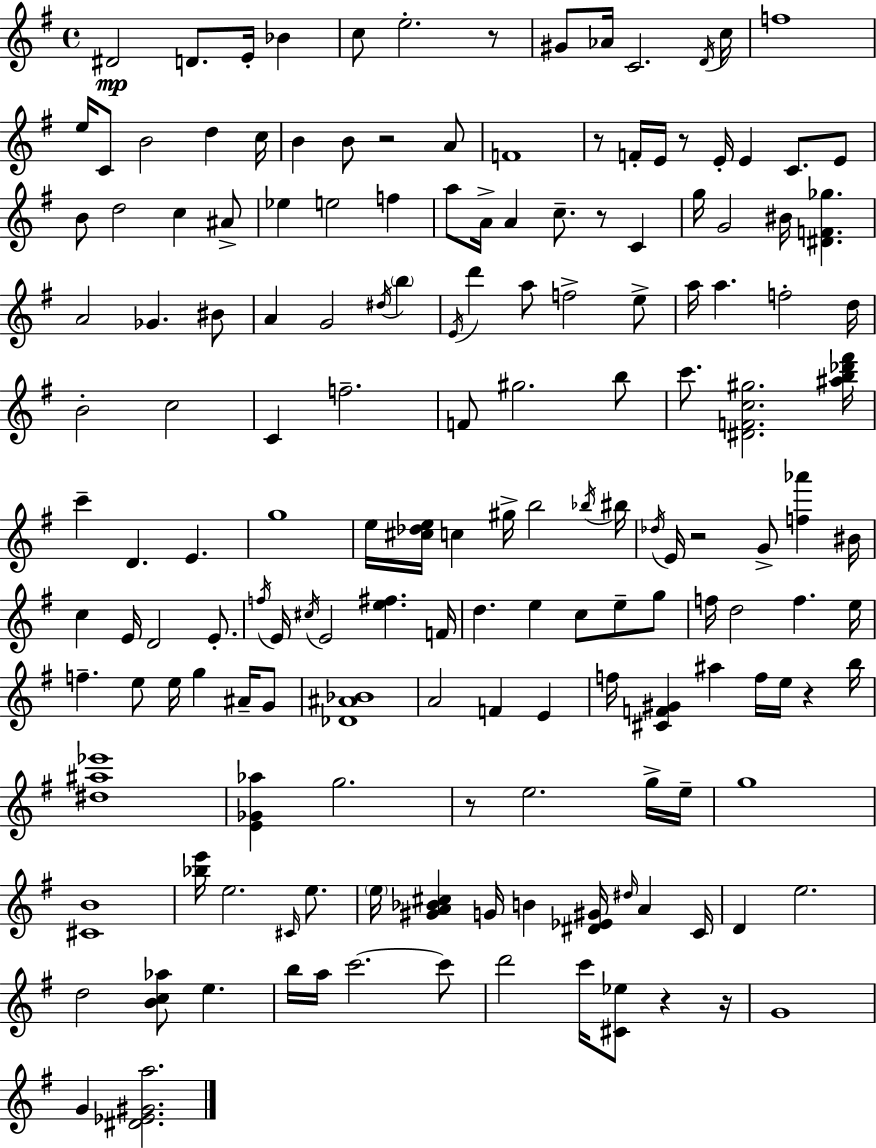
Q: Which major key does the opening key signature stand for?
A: G major